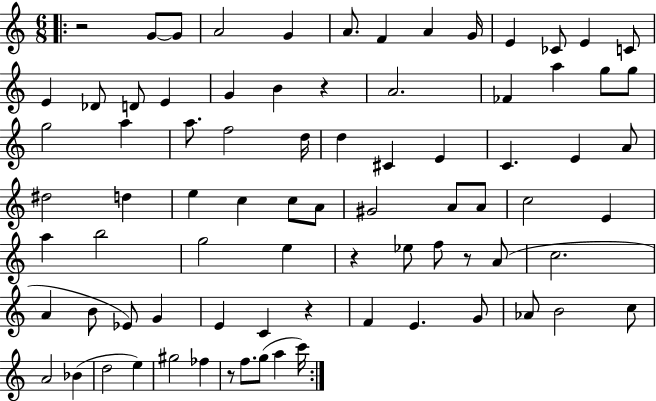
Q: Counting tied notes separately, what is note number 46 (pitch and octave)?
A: A5